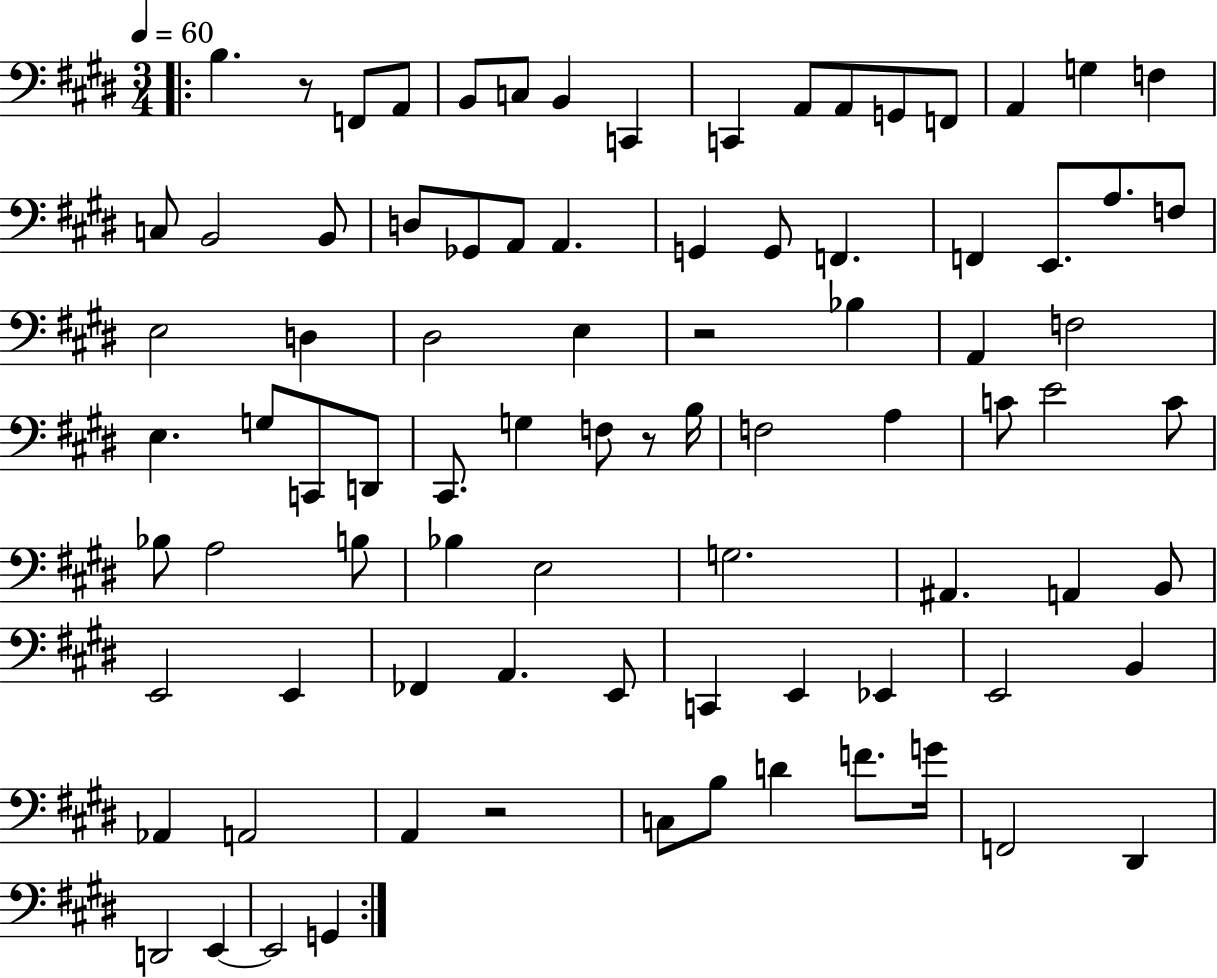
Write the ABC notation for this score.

X:1
T:
M:3/4
L:1/8
Q:1/4=60
K:E clef=bass
|: B,3 z =F,, A,, | B,, =C, B,,2 =C,,2 | =C,,2 A,, A,, =G,, =F,, | A,,2 =G,2 =F,2 |
=C, B,,4 B,, | =D, _G,, A,, A,,3 | =G,,2 =G,, =F,,3 | =F,,2 E,,3/2 A,3/2 =F, |
E,4 =D,2 | D,4 E,2 | z4 _B,2 | A,,2 =F,4 |
E,3 =G, =C,, =D,, | C,,3/2 =G,2 =F, z B,/2 | =F,4 A,2 | =C E4 =C |
_B, A,4 =B, | _B,2 E,4 | =G,6 | ^A,,3 =A,,2 B,, |
E,,4 E,,2 | _F,,2 A,,3 E,, | =C,,2 E,,2 _E,,2 | E,,4 B,,2 |
_A,,2 =A,,4 | A,,2 z4 | =C, B, =D2 =F3/2 =G/2 | =F,,4 D,,2 |
=D,,4 E,,2- | E,,4 =G,,2 :|